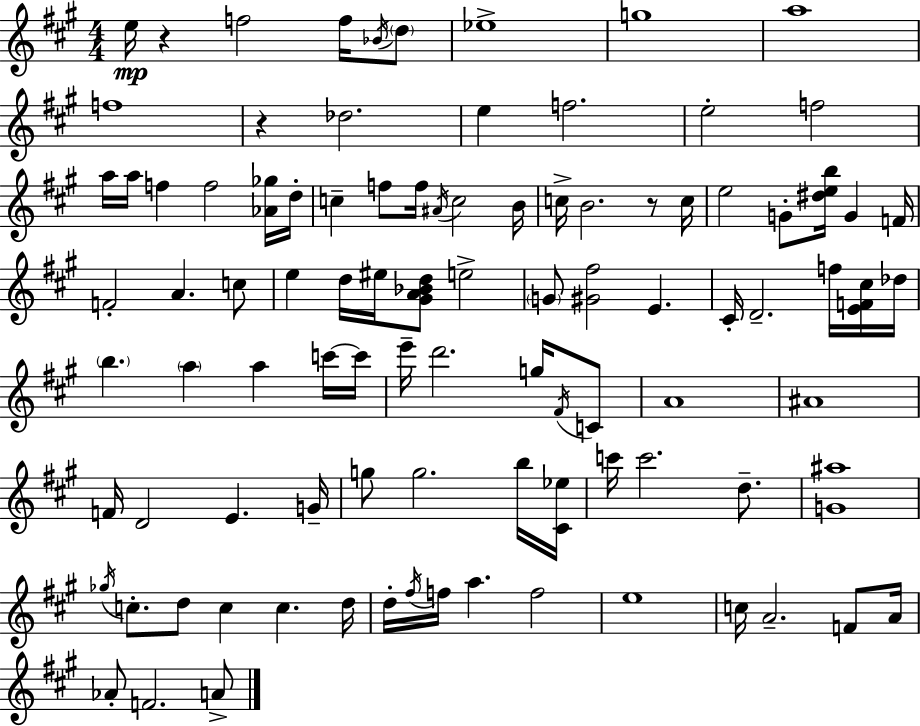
E5/s R/q F5/h F5/s {Bb4/s} D5/e Eb5/w G5/w A5/w F5/w R/q Db5/h. E5/q F5/h. E5/h F5/h A5/s A5/s F5/q F5/h [Ab4,Gb5]/s D5/s C5/q F5/e F5/s {A#4/s} C5/h B4/s C5/s B4/h. R/e C5/s E5/h G4/e [D#5,E5,B5]/s G4/q F4/s F4/h A4/q. C5/e E5/q D5/s E#5/s [G#4,A4,Bb4,D5]/e E5/h G4/e [G#4,F#5]/h E4/q. C#4/s D4/h. F5/s [E4,F4,C#5]/s Db5/s B5/q. A5/q A5/q C6/s C6/s E6/s D6/h. G5/s {F#4/s} C4/e A4/w A#4/w F4/s D4/h E4/q. G4/s G5/e G5/h. B5/s [C#4,Eb5]/s C6/s C6/h. D5/e. [G4,A#5]/w {Gb5/s} C5/e. D5/e C5/q C5/q. D5/s D5/s {F#5/s} F5/s A5/q. F5/h E5/w C5/s A4/h. F4/e A4/s Ab4/e F4/h. A4/e